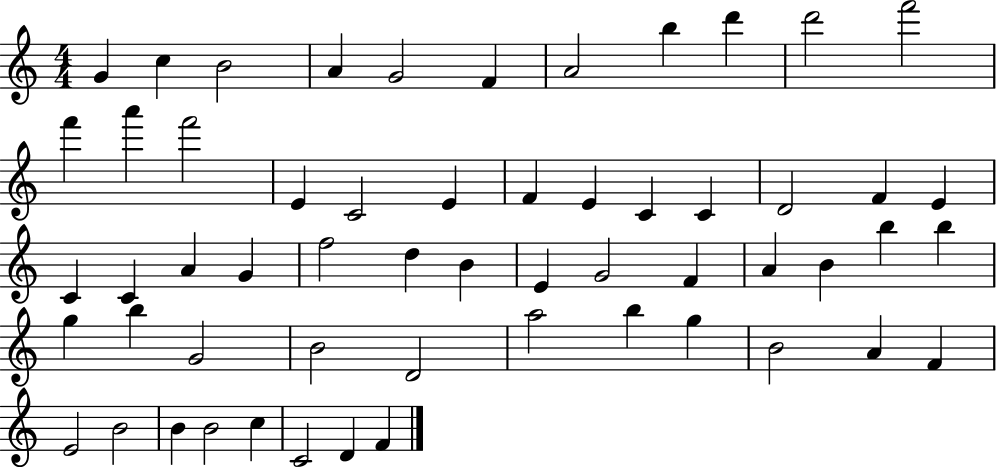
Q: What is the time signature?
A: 4/4